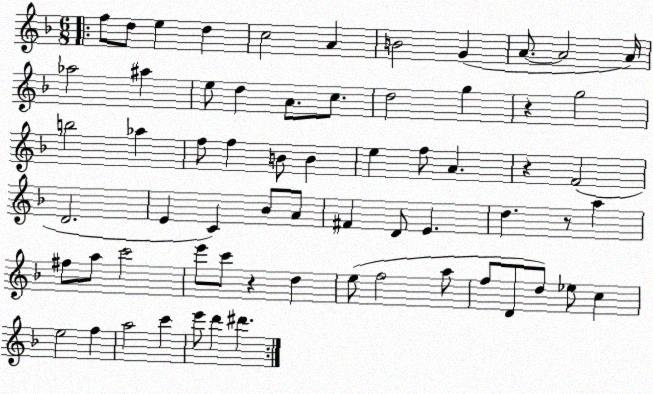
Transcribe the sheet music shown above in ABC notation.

X:1
T:
M:6/8
L:1/8
K:F
|: f d e2 d2 | c4 A2 | =B4 (G2 | A3/2- A4 A/2) |
_a4 ^a2 | e d2 A3/2 c3/2 | d4 g2 | z2 g4 |
=b4 _a2 | f f2 =B =B2 | e2 f A3 | z2 (F4 |
D6 | E2 C2) B A | ^F2 D E3 | d3 z a2 |
^f a c'4 | e' c' z2 d2 | (e f4 a | f D d) _e c2 |
e4 f2 | a4 c'2 | e' d'2 ^d'3 :|